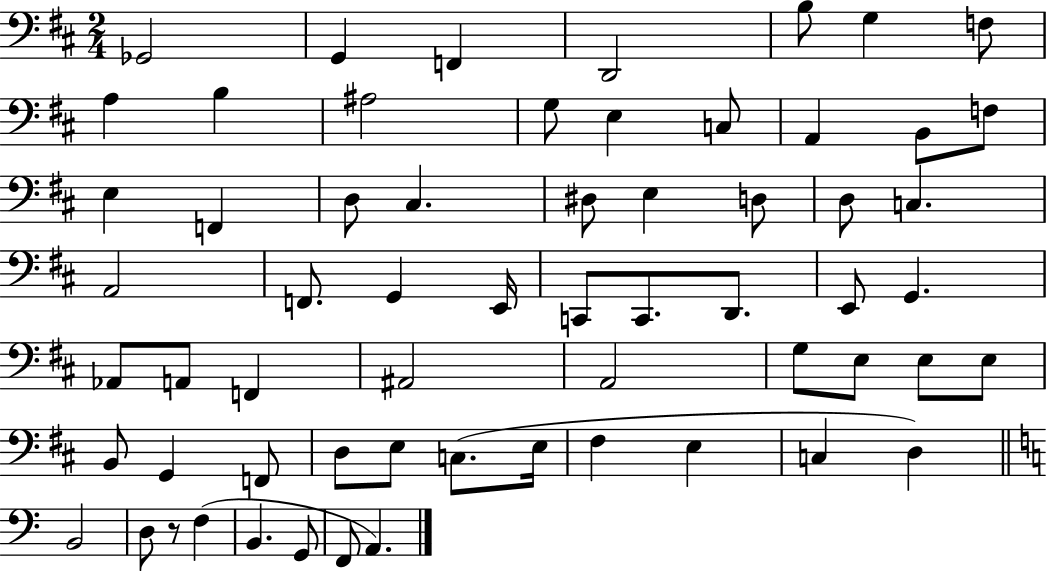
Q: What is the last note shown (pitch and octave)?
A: A2